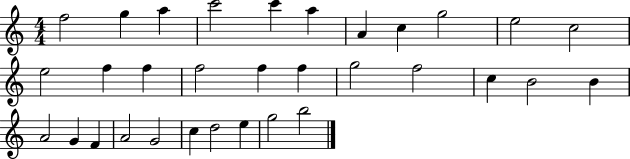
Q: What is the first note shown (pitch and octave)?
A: F5